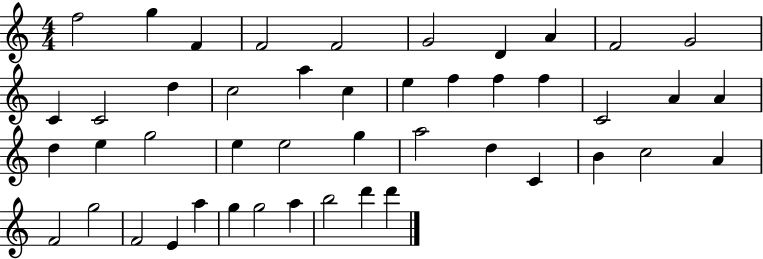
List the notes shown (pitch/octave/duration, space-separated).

F5/h G5/q F4/q F4/h F4/h G4/h D4/q A4/q F4/h G4/h C4/q C4/h D5/q C5/h A5/q C5/q E5/q F5/q F5/q F5/q C4/h A4/q A4/q D5/q E5/q G5/h E5/q E5/h G5/q A5/h D5/q C4/q B4/q C5/h A4/q F4/h G5/h F4/h E4/q A5/q G5/q G5/h A5/q B5/h D6/q D6/q